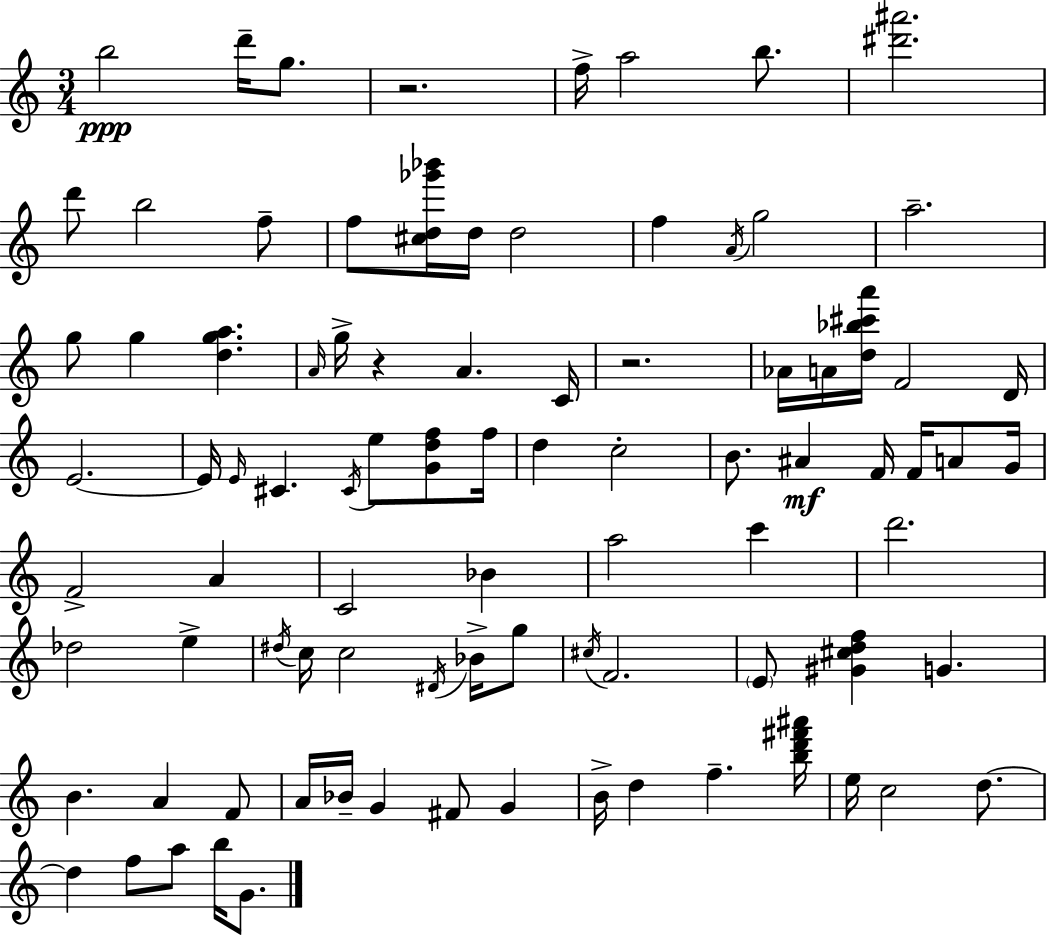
B5/h D6/s G5/e. R/h. F5/s A5/h B5/e. [D#6,A#6]/h. D6/e B5/h F5/e F5/e [C#5,D5,Gb6,Bb6]/s D5/s D5/h F5/q {A4/s} G5/h A5/h. G5/e G5/q [D5,G5,A5]/q. {A4/s} G5/s R/q A4/q. C4/s R/h. Ab4/s A4/s [D5,Bb5,C#6,A6]/s F4/h D4/s E4/h. E4/s {E4/s} C#4/q. {C#4/s} E5/e [G4,D5,F5]/e F5/s D5/q C5/h B4/e. A#4/q F4/s F4/s A4/e G4/s F4/h A4/q C4/h Bb4/q A5/h C6/q D6/h. Db5/h E5/q {D#5/s} C5/s C5/h {D#4/s} Bb4/s G5/e {C#5/s} F4/h. E4/e [G#4,C#5,D5,F5]/q G4/q. B4/q. A4/q F4/e A4/s Bb4/s G4/q F#4/e G4/q B4/s D5/q F5/q. [B5,D6,F#6,A#6]/s E5/s C5/h D5/e. D5/q F5/e A5/e B5/s G4/e.